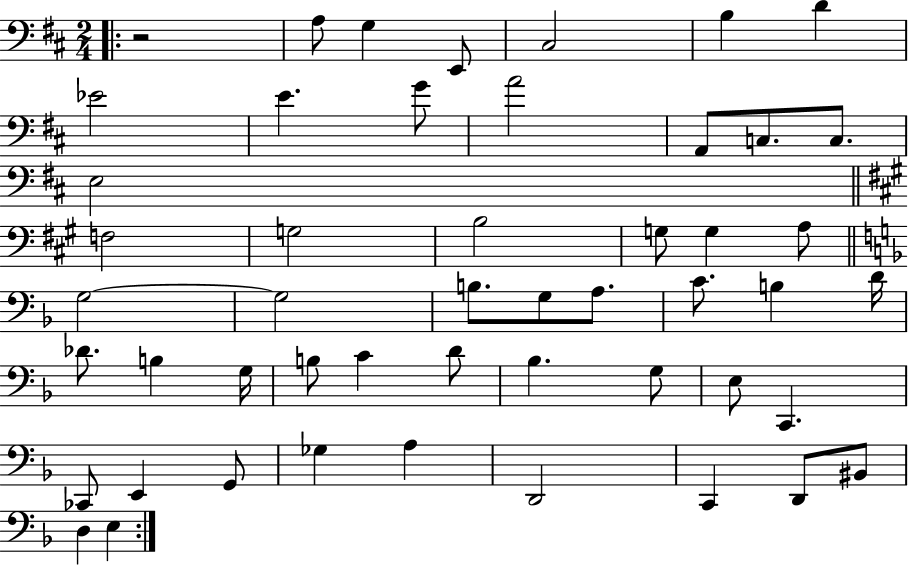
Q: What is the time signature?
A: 2/4